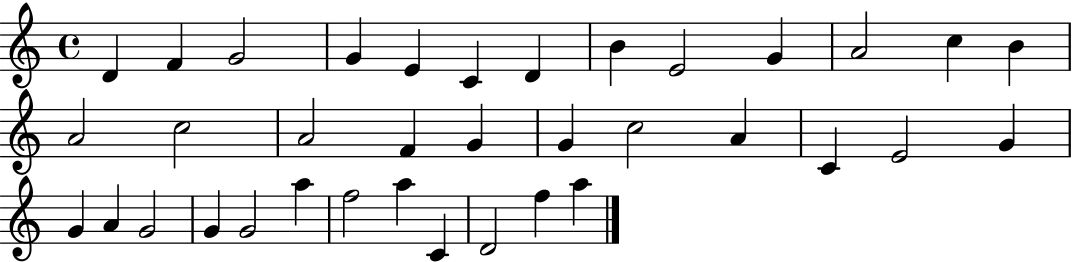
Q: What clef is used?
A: treble